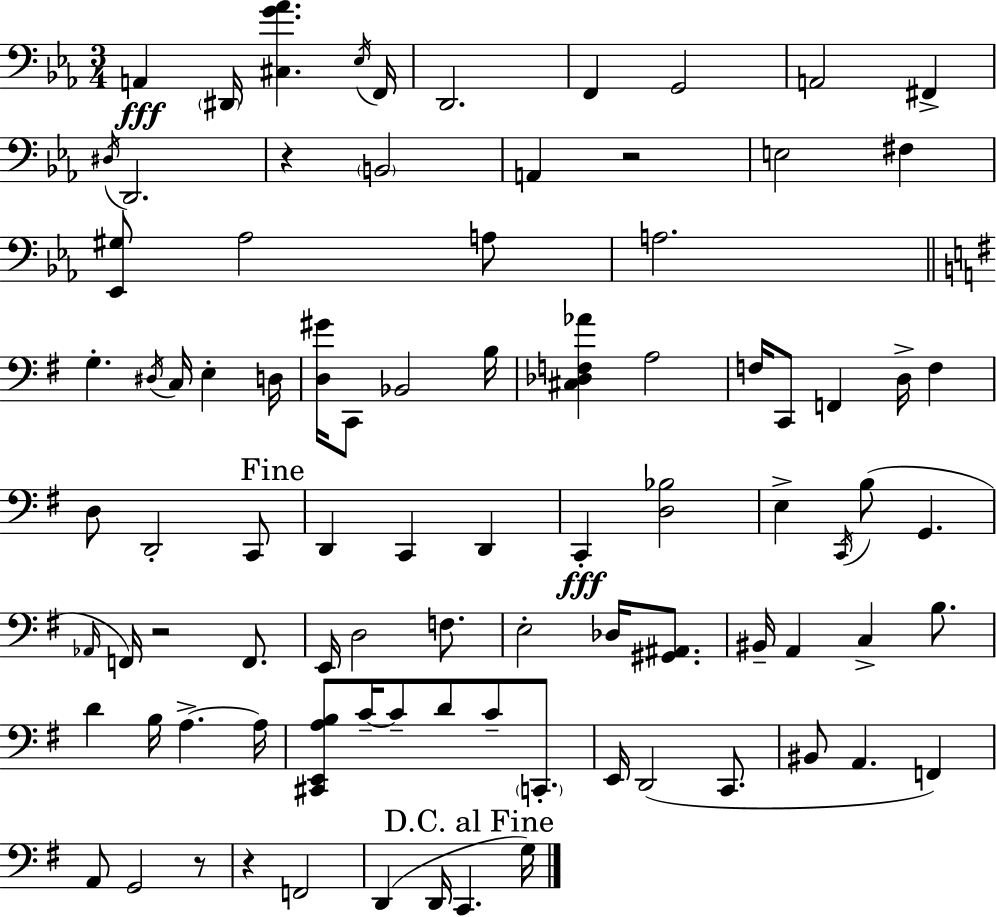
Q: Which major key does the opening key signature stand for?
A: Eb major